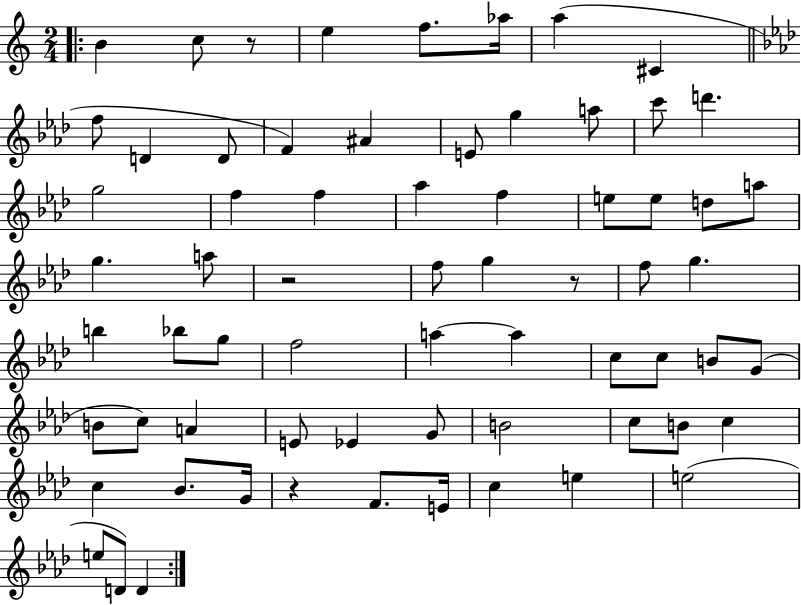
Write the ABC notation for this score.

X:1
T:
M:2/4
L:1/8
K:C
|: B2 c z | e2 f3/2 _a/2 | (a2 ^C2 ||
K:Fm
f =D2 =D | F2) ^A2 | =E g2 =a | c' =d'3 |
g4 | f2 f2 | a2 f2 | =e =e =d =a |
g3 =a | z4 | f g2 z | f g3 |
=b2 _b g | f4 | =a2- =a2 | c c =B (G |
=B c) =A2 | =E _E2 G | =B4 | c =B c2 |
c2 B3/2 G/2 | z2 F3/2 =E/2 | c2 =e2 | (=e4 |
=e =D) =D2 :|